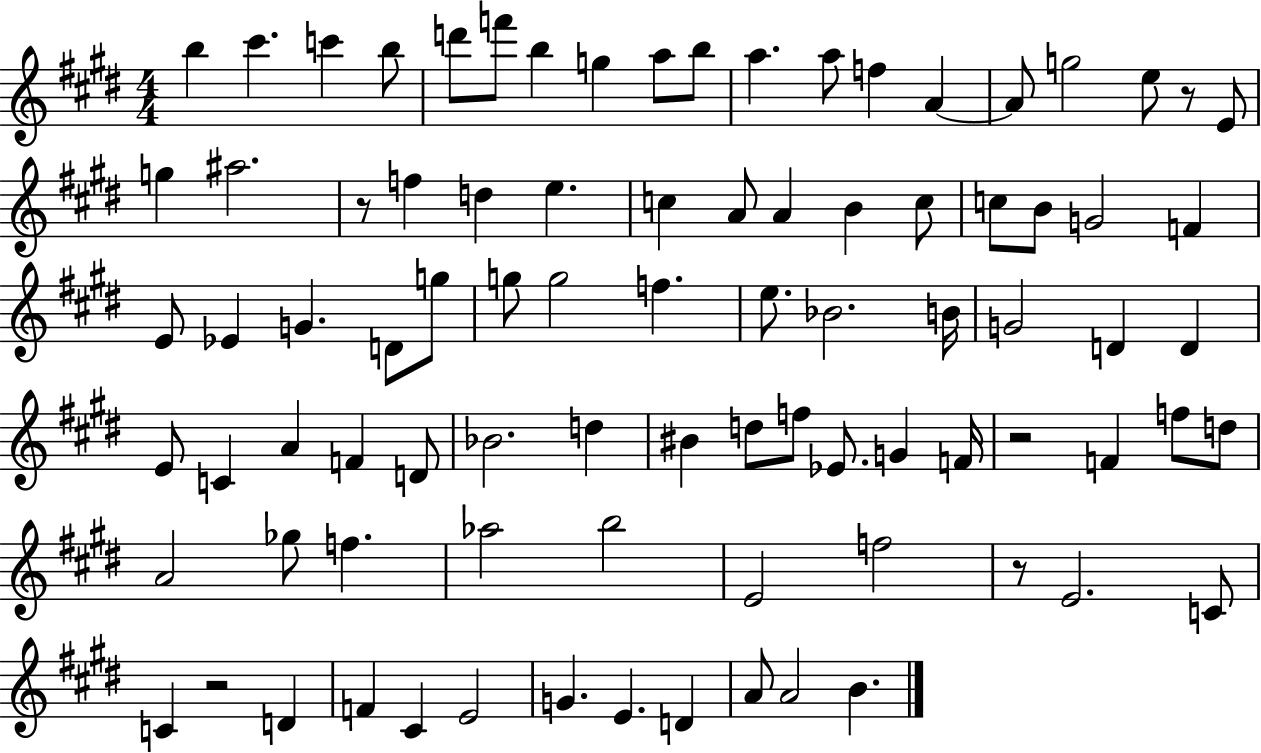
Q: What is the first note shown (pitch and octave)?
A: B5